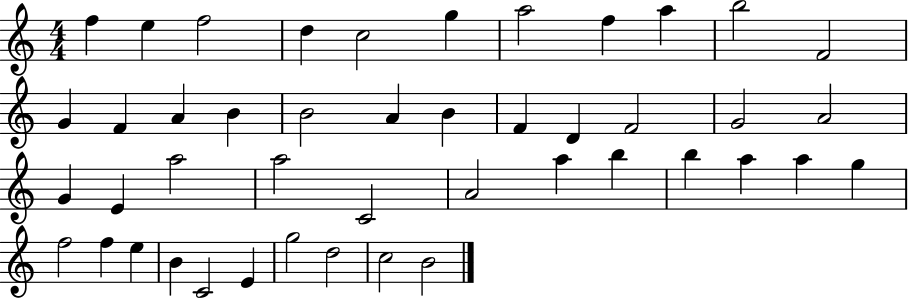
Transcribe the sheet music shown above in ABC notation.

X:1
T:
M:4/4
L:1/8
K:C
f2 e2 f4 | d2 c4 g2 | a4 f2 a2 | b4 F4 |
G2 F2 A2 B2 | B4 A2 B2 | F2 D2 F4 | G4 A4 |
G2 E2 a4 | a4 C4 | A4 a2 b2 | b2 a2 a2 g2 |
f4 f2 e2 | B2 C4 E2 | g4 d4 | c4 B4 |]